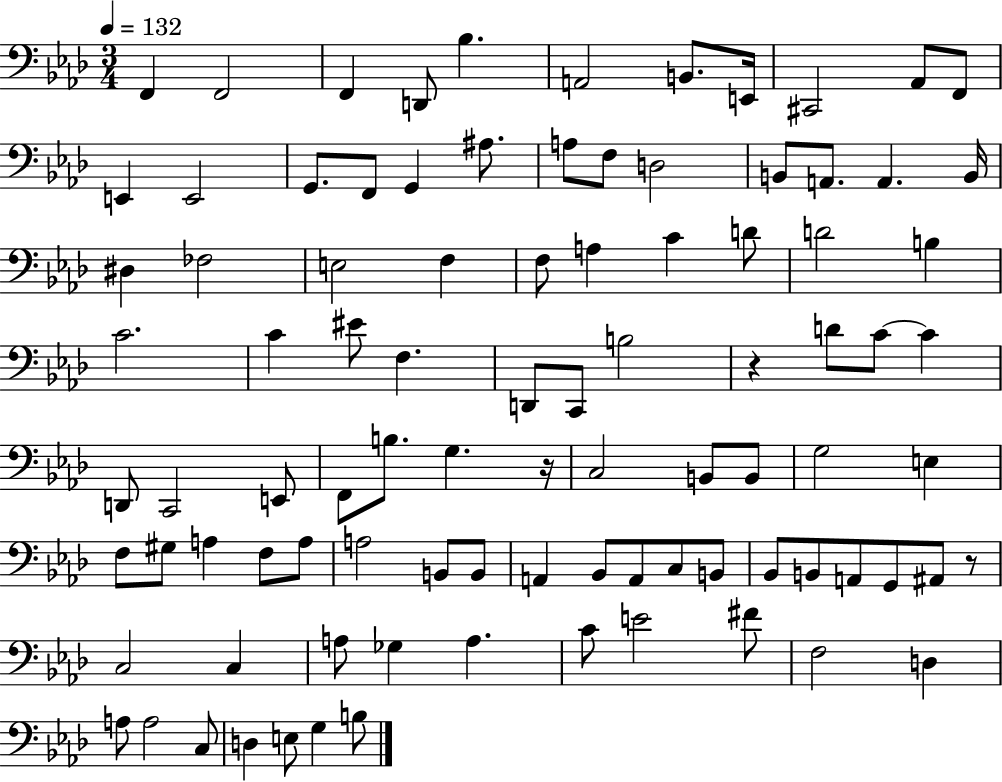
{
  \clef bass
  \numericTimeSignature
  \time 3/4
  \key aes \major
  \tempo 4 = 132
  f,4 f,2 | f,4 d,8 bes4. | a,2 b,8. e,16 | cis,2 aes,8 f,8 | \break e,4 e,2 | g,8. f,8 g,4 ais8. | a8 f8 d2 | b,8 a,8. a,4. b,16 | \break dis4 fes2 | e2 f4 | f8 a4 c'4 d'8 | d'2 b4 | \break c'2. | c'4 eis'8 f4. | d,8 c,8 b2 | r4 d'8 c'8~ c'4 | \break d,8 c,2 e,8 | f,8 b8. g4. r16 | c2 b,8 b,8 | g2 e4 | \break f8 gis8 a4 f8 a8 | a2 b,8 b,8 | a,4 bes,8 a,8 c8 b,8 | bes,8 b,8 a,8 g,8 ais,8 r8 | \break c2 c4 | a8 ges4 a4. | c'8 e'2 fis'8 | f2 d4 | \break a8 a2 c8 | d4 e8 g4 b8 | \bar "|."
}